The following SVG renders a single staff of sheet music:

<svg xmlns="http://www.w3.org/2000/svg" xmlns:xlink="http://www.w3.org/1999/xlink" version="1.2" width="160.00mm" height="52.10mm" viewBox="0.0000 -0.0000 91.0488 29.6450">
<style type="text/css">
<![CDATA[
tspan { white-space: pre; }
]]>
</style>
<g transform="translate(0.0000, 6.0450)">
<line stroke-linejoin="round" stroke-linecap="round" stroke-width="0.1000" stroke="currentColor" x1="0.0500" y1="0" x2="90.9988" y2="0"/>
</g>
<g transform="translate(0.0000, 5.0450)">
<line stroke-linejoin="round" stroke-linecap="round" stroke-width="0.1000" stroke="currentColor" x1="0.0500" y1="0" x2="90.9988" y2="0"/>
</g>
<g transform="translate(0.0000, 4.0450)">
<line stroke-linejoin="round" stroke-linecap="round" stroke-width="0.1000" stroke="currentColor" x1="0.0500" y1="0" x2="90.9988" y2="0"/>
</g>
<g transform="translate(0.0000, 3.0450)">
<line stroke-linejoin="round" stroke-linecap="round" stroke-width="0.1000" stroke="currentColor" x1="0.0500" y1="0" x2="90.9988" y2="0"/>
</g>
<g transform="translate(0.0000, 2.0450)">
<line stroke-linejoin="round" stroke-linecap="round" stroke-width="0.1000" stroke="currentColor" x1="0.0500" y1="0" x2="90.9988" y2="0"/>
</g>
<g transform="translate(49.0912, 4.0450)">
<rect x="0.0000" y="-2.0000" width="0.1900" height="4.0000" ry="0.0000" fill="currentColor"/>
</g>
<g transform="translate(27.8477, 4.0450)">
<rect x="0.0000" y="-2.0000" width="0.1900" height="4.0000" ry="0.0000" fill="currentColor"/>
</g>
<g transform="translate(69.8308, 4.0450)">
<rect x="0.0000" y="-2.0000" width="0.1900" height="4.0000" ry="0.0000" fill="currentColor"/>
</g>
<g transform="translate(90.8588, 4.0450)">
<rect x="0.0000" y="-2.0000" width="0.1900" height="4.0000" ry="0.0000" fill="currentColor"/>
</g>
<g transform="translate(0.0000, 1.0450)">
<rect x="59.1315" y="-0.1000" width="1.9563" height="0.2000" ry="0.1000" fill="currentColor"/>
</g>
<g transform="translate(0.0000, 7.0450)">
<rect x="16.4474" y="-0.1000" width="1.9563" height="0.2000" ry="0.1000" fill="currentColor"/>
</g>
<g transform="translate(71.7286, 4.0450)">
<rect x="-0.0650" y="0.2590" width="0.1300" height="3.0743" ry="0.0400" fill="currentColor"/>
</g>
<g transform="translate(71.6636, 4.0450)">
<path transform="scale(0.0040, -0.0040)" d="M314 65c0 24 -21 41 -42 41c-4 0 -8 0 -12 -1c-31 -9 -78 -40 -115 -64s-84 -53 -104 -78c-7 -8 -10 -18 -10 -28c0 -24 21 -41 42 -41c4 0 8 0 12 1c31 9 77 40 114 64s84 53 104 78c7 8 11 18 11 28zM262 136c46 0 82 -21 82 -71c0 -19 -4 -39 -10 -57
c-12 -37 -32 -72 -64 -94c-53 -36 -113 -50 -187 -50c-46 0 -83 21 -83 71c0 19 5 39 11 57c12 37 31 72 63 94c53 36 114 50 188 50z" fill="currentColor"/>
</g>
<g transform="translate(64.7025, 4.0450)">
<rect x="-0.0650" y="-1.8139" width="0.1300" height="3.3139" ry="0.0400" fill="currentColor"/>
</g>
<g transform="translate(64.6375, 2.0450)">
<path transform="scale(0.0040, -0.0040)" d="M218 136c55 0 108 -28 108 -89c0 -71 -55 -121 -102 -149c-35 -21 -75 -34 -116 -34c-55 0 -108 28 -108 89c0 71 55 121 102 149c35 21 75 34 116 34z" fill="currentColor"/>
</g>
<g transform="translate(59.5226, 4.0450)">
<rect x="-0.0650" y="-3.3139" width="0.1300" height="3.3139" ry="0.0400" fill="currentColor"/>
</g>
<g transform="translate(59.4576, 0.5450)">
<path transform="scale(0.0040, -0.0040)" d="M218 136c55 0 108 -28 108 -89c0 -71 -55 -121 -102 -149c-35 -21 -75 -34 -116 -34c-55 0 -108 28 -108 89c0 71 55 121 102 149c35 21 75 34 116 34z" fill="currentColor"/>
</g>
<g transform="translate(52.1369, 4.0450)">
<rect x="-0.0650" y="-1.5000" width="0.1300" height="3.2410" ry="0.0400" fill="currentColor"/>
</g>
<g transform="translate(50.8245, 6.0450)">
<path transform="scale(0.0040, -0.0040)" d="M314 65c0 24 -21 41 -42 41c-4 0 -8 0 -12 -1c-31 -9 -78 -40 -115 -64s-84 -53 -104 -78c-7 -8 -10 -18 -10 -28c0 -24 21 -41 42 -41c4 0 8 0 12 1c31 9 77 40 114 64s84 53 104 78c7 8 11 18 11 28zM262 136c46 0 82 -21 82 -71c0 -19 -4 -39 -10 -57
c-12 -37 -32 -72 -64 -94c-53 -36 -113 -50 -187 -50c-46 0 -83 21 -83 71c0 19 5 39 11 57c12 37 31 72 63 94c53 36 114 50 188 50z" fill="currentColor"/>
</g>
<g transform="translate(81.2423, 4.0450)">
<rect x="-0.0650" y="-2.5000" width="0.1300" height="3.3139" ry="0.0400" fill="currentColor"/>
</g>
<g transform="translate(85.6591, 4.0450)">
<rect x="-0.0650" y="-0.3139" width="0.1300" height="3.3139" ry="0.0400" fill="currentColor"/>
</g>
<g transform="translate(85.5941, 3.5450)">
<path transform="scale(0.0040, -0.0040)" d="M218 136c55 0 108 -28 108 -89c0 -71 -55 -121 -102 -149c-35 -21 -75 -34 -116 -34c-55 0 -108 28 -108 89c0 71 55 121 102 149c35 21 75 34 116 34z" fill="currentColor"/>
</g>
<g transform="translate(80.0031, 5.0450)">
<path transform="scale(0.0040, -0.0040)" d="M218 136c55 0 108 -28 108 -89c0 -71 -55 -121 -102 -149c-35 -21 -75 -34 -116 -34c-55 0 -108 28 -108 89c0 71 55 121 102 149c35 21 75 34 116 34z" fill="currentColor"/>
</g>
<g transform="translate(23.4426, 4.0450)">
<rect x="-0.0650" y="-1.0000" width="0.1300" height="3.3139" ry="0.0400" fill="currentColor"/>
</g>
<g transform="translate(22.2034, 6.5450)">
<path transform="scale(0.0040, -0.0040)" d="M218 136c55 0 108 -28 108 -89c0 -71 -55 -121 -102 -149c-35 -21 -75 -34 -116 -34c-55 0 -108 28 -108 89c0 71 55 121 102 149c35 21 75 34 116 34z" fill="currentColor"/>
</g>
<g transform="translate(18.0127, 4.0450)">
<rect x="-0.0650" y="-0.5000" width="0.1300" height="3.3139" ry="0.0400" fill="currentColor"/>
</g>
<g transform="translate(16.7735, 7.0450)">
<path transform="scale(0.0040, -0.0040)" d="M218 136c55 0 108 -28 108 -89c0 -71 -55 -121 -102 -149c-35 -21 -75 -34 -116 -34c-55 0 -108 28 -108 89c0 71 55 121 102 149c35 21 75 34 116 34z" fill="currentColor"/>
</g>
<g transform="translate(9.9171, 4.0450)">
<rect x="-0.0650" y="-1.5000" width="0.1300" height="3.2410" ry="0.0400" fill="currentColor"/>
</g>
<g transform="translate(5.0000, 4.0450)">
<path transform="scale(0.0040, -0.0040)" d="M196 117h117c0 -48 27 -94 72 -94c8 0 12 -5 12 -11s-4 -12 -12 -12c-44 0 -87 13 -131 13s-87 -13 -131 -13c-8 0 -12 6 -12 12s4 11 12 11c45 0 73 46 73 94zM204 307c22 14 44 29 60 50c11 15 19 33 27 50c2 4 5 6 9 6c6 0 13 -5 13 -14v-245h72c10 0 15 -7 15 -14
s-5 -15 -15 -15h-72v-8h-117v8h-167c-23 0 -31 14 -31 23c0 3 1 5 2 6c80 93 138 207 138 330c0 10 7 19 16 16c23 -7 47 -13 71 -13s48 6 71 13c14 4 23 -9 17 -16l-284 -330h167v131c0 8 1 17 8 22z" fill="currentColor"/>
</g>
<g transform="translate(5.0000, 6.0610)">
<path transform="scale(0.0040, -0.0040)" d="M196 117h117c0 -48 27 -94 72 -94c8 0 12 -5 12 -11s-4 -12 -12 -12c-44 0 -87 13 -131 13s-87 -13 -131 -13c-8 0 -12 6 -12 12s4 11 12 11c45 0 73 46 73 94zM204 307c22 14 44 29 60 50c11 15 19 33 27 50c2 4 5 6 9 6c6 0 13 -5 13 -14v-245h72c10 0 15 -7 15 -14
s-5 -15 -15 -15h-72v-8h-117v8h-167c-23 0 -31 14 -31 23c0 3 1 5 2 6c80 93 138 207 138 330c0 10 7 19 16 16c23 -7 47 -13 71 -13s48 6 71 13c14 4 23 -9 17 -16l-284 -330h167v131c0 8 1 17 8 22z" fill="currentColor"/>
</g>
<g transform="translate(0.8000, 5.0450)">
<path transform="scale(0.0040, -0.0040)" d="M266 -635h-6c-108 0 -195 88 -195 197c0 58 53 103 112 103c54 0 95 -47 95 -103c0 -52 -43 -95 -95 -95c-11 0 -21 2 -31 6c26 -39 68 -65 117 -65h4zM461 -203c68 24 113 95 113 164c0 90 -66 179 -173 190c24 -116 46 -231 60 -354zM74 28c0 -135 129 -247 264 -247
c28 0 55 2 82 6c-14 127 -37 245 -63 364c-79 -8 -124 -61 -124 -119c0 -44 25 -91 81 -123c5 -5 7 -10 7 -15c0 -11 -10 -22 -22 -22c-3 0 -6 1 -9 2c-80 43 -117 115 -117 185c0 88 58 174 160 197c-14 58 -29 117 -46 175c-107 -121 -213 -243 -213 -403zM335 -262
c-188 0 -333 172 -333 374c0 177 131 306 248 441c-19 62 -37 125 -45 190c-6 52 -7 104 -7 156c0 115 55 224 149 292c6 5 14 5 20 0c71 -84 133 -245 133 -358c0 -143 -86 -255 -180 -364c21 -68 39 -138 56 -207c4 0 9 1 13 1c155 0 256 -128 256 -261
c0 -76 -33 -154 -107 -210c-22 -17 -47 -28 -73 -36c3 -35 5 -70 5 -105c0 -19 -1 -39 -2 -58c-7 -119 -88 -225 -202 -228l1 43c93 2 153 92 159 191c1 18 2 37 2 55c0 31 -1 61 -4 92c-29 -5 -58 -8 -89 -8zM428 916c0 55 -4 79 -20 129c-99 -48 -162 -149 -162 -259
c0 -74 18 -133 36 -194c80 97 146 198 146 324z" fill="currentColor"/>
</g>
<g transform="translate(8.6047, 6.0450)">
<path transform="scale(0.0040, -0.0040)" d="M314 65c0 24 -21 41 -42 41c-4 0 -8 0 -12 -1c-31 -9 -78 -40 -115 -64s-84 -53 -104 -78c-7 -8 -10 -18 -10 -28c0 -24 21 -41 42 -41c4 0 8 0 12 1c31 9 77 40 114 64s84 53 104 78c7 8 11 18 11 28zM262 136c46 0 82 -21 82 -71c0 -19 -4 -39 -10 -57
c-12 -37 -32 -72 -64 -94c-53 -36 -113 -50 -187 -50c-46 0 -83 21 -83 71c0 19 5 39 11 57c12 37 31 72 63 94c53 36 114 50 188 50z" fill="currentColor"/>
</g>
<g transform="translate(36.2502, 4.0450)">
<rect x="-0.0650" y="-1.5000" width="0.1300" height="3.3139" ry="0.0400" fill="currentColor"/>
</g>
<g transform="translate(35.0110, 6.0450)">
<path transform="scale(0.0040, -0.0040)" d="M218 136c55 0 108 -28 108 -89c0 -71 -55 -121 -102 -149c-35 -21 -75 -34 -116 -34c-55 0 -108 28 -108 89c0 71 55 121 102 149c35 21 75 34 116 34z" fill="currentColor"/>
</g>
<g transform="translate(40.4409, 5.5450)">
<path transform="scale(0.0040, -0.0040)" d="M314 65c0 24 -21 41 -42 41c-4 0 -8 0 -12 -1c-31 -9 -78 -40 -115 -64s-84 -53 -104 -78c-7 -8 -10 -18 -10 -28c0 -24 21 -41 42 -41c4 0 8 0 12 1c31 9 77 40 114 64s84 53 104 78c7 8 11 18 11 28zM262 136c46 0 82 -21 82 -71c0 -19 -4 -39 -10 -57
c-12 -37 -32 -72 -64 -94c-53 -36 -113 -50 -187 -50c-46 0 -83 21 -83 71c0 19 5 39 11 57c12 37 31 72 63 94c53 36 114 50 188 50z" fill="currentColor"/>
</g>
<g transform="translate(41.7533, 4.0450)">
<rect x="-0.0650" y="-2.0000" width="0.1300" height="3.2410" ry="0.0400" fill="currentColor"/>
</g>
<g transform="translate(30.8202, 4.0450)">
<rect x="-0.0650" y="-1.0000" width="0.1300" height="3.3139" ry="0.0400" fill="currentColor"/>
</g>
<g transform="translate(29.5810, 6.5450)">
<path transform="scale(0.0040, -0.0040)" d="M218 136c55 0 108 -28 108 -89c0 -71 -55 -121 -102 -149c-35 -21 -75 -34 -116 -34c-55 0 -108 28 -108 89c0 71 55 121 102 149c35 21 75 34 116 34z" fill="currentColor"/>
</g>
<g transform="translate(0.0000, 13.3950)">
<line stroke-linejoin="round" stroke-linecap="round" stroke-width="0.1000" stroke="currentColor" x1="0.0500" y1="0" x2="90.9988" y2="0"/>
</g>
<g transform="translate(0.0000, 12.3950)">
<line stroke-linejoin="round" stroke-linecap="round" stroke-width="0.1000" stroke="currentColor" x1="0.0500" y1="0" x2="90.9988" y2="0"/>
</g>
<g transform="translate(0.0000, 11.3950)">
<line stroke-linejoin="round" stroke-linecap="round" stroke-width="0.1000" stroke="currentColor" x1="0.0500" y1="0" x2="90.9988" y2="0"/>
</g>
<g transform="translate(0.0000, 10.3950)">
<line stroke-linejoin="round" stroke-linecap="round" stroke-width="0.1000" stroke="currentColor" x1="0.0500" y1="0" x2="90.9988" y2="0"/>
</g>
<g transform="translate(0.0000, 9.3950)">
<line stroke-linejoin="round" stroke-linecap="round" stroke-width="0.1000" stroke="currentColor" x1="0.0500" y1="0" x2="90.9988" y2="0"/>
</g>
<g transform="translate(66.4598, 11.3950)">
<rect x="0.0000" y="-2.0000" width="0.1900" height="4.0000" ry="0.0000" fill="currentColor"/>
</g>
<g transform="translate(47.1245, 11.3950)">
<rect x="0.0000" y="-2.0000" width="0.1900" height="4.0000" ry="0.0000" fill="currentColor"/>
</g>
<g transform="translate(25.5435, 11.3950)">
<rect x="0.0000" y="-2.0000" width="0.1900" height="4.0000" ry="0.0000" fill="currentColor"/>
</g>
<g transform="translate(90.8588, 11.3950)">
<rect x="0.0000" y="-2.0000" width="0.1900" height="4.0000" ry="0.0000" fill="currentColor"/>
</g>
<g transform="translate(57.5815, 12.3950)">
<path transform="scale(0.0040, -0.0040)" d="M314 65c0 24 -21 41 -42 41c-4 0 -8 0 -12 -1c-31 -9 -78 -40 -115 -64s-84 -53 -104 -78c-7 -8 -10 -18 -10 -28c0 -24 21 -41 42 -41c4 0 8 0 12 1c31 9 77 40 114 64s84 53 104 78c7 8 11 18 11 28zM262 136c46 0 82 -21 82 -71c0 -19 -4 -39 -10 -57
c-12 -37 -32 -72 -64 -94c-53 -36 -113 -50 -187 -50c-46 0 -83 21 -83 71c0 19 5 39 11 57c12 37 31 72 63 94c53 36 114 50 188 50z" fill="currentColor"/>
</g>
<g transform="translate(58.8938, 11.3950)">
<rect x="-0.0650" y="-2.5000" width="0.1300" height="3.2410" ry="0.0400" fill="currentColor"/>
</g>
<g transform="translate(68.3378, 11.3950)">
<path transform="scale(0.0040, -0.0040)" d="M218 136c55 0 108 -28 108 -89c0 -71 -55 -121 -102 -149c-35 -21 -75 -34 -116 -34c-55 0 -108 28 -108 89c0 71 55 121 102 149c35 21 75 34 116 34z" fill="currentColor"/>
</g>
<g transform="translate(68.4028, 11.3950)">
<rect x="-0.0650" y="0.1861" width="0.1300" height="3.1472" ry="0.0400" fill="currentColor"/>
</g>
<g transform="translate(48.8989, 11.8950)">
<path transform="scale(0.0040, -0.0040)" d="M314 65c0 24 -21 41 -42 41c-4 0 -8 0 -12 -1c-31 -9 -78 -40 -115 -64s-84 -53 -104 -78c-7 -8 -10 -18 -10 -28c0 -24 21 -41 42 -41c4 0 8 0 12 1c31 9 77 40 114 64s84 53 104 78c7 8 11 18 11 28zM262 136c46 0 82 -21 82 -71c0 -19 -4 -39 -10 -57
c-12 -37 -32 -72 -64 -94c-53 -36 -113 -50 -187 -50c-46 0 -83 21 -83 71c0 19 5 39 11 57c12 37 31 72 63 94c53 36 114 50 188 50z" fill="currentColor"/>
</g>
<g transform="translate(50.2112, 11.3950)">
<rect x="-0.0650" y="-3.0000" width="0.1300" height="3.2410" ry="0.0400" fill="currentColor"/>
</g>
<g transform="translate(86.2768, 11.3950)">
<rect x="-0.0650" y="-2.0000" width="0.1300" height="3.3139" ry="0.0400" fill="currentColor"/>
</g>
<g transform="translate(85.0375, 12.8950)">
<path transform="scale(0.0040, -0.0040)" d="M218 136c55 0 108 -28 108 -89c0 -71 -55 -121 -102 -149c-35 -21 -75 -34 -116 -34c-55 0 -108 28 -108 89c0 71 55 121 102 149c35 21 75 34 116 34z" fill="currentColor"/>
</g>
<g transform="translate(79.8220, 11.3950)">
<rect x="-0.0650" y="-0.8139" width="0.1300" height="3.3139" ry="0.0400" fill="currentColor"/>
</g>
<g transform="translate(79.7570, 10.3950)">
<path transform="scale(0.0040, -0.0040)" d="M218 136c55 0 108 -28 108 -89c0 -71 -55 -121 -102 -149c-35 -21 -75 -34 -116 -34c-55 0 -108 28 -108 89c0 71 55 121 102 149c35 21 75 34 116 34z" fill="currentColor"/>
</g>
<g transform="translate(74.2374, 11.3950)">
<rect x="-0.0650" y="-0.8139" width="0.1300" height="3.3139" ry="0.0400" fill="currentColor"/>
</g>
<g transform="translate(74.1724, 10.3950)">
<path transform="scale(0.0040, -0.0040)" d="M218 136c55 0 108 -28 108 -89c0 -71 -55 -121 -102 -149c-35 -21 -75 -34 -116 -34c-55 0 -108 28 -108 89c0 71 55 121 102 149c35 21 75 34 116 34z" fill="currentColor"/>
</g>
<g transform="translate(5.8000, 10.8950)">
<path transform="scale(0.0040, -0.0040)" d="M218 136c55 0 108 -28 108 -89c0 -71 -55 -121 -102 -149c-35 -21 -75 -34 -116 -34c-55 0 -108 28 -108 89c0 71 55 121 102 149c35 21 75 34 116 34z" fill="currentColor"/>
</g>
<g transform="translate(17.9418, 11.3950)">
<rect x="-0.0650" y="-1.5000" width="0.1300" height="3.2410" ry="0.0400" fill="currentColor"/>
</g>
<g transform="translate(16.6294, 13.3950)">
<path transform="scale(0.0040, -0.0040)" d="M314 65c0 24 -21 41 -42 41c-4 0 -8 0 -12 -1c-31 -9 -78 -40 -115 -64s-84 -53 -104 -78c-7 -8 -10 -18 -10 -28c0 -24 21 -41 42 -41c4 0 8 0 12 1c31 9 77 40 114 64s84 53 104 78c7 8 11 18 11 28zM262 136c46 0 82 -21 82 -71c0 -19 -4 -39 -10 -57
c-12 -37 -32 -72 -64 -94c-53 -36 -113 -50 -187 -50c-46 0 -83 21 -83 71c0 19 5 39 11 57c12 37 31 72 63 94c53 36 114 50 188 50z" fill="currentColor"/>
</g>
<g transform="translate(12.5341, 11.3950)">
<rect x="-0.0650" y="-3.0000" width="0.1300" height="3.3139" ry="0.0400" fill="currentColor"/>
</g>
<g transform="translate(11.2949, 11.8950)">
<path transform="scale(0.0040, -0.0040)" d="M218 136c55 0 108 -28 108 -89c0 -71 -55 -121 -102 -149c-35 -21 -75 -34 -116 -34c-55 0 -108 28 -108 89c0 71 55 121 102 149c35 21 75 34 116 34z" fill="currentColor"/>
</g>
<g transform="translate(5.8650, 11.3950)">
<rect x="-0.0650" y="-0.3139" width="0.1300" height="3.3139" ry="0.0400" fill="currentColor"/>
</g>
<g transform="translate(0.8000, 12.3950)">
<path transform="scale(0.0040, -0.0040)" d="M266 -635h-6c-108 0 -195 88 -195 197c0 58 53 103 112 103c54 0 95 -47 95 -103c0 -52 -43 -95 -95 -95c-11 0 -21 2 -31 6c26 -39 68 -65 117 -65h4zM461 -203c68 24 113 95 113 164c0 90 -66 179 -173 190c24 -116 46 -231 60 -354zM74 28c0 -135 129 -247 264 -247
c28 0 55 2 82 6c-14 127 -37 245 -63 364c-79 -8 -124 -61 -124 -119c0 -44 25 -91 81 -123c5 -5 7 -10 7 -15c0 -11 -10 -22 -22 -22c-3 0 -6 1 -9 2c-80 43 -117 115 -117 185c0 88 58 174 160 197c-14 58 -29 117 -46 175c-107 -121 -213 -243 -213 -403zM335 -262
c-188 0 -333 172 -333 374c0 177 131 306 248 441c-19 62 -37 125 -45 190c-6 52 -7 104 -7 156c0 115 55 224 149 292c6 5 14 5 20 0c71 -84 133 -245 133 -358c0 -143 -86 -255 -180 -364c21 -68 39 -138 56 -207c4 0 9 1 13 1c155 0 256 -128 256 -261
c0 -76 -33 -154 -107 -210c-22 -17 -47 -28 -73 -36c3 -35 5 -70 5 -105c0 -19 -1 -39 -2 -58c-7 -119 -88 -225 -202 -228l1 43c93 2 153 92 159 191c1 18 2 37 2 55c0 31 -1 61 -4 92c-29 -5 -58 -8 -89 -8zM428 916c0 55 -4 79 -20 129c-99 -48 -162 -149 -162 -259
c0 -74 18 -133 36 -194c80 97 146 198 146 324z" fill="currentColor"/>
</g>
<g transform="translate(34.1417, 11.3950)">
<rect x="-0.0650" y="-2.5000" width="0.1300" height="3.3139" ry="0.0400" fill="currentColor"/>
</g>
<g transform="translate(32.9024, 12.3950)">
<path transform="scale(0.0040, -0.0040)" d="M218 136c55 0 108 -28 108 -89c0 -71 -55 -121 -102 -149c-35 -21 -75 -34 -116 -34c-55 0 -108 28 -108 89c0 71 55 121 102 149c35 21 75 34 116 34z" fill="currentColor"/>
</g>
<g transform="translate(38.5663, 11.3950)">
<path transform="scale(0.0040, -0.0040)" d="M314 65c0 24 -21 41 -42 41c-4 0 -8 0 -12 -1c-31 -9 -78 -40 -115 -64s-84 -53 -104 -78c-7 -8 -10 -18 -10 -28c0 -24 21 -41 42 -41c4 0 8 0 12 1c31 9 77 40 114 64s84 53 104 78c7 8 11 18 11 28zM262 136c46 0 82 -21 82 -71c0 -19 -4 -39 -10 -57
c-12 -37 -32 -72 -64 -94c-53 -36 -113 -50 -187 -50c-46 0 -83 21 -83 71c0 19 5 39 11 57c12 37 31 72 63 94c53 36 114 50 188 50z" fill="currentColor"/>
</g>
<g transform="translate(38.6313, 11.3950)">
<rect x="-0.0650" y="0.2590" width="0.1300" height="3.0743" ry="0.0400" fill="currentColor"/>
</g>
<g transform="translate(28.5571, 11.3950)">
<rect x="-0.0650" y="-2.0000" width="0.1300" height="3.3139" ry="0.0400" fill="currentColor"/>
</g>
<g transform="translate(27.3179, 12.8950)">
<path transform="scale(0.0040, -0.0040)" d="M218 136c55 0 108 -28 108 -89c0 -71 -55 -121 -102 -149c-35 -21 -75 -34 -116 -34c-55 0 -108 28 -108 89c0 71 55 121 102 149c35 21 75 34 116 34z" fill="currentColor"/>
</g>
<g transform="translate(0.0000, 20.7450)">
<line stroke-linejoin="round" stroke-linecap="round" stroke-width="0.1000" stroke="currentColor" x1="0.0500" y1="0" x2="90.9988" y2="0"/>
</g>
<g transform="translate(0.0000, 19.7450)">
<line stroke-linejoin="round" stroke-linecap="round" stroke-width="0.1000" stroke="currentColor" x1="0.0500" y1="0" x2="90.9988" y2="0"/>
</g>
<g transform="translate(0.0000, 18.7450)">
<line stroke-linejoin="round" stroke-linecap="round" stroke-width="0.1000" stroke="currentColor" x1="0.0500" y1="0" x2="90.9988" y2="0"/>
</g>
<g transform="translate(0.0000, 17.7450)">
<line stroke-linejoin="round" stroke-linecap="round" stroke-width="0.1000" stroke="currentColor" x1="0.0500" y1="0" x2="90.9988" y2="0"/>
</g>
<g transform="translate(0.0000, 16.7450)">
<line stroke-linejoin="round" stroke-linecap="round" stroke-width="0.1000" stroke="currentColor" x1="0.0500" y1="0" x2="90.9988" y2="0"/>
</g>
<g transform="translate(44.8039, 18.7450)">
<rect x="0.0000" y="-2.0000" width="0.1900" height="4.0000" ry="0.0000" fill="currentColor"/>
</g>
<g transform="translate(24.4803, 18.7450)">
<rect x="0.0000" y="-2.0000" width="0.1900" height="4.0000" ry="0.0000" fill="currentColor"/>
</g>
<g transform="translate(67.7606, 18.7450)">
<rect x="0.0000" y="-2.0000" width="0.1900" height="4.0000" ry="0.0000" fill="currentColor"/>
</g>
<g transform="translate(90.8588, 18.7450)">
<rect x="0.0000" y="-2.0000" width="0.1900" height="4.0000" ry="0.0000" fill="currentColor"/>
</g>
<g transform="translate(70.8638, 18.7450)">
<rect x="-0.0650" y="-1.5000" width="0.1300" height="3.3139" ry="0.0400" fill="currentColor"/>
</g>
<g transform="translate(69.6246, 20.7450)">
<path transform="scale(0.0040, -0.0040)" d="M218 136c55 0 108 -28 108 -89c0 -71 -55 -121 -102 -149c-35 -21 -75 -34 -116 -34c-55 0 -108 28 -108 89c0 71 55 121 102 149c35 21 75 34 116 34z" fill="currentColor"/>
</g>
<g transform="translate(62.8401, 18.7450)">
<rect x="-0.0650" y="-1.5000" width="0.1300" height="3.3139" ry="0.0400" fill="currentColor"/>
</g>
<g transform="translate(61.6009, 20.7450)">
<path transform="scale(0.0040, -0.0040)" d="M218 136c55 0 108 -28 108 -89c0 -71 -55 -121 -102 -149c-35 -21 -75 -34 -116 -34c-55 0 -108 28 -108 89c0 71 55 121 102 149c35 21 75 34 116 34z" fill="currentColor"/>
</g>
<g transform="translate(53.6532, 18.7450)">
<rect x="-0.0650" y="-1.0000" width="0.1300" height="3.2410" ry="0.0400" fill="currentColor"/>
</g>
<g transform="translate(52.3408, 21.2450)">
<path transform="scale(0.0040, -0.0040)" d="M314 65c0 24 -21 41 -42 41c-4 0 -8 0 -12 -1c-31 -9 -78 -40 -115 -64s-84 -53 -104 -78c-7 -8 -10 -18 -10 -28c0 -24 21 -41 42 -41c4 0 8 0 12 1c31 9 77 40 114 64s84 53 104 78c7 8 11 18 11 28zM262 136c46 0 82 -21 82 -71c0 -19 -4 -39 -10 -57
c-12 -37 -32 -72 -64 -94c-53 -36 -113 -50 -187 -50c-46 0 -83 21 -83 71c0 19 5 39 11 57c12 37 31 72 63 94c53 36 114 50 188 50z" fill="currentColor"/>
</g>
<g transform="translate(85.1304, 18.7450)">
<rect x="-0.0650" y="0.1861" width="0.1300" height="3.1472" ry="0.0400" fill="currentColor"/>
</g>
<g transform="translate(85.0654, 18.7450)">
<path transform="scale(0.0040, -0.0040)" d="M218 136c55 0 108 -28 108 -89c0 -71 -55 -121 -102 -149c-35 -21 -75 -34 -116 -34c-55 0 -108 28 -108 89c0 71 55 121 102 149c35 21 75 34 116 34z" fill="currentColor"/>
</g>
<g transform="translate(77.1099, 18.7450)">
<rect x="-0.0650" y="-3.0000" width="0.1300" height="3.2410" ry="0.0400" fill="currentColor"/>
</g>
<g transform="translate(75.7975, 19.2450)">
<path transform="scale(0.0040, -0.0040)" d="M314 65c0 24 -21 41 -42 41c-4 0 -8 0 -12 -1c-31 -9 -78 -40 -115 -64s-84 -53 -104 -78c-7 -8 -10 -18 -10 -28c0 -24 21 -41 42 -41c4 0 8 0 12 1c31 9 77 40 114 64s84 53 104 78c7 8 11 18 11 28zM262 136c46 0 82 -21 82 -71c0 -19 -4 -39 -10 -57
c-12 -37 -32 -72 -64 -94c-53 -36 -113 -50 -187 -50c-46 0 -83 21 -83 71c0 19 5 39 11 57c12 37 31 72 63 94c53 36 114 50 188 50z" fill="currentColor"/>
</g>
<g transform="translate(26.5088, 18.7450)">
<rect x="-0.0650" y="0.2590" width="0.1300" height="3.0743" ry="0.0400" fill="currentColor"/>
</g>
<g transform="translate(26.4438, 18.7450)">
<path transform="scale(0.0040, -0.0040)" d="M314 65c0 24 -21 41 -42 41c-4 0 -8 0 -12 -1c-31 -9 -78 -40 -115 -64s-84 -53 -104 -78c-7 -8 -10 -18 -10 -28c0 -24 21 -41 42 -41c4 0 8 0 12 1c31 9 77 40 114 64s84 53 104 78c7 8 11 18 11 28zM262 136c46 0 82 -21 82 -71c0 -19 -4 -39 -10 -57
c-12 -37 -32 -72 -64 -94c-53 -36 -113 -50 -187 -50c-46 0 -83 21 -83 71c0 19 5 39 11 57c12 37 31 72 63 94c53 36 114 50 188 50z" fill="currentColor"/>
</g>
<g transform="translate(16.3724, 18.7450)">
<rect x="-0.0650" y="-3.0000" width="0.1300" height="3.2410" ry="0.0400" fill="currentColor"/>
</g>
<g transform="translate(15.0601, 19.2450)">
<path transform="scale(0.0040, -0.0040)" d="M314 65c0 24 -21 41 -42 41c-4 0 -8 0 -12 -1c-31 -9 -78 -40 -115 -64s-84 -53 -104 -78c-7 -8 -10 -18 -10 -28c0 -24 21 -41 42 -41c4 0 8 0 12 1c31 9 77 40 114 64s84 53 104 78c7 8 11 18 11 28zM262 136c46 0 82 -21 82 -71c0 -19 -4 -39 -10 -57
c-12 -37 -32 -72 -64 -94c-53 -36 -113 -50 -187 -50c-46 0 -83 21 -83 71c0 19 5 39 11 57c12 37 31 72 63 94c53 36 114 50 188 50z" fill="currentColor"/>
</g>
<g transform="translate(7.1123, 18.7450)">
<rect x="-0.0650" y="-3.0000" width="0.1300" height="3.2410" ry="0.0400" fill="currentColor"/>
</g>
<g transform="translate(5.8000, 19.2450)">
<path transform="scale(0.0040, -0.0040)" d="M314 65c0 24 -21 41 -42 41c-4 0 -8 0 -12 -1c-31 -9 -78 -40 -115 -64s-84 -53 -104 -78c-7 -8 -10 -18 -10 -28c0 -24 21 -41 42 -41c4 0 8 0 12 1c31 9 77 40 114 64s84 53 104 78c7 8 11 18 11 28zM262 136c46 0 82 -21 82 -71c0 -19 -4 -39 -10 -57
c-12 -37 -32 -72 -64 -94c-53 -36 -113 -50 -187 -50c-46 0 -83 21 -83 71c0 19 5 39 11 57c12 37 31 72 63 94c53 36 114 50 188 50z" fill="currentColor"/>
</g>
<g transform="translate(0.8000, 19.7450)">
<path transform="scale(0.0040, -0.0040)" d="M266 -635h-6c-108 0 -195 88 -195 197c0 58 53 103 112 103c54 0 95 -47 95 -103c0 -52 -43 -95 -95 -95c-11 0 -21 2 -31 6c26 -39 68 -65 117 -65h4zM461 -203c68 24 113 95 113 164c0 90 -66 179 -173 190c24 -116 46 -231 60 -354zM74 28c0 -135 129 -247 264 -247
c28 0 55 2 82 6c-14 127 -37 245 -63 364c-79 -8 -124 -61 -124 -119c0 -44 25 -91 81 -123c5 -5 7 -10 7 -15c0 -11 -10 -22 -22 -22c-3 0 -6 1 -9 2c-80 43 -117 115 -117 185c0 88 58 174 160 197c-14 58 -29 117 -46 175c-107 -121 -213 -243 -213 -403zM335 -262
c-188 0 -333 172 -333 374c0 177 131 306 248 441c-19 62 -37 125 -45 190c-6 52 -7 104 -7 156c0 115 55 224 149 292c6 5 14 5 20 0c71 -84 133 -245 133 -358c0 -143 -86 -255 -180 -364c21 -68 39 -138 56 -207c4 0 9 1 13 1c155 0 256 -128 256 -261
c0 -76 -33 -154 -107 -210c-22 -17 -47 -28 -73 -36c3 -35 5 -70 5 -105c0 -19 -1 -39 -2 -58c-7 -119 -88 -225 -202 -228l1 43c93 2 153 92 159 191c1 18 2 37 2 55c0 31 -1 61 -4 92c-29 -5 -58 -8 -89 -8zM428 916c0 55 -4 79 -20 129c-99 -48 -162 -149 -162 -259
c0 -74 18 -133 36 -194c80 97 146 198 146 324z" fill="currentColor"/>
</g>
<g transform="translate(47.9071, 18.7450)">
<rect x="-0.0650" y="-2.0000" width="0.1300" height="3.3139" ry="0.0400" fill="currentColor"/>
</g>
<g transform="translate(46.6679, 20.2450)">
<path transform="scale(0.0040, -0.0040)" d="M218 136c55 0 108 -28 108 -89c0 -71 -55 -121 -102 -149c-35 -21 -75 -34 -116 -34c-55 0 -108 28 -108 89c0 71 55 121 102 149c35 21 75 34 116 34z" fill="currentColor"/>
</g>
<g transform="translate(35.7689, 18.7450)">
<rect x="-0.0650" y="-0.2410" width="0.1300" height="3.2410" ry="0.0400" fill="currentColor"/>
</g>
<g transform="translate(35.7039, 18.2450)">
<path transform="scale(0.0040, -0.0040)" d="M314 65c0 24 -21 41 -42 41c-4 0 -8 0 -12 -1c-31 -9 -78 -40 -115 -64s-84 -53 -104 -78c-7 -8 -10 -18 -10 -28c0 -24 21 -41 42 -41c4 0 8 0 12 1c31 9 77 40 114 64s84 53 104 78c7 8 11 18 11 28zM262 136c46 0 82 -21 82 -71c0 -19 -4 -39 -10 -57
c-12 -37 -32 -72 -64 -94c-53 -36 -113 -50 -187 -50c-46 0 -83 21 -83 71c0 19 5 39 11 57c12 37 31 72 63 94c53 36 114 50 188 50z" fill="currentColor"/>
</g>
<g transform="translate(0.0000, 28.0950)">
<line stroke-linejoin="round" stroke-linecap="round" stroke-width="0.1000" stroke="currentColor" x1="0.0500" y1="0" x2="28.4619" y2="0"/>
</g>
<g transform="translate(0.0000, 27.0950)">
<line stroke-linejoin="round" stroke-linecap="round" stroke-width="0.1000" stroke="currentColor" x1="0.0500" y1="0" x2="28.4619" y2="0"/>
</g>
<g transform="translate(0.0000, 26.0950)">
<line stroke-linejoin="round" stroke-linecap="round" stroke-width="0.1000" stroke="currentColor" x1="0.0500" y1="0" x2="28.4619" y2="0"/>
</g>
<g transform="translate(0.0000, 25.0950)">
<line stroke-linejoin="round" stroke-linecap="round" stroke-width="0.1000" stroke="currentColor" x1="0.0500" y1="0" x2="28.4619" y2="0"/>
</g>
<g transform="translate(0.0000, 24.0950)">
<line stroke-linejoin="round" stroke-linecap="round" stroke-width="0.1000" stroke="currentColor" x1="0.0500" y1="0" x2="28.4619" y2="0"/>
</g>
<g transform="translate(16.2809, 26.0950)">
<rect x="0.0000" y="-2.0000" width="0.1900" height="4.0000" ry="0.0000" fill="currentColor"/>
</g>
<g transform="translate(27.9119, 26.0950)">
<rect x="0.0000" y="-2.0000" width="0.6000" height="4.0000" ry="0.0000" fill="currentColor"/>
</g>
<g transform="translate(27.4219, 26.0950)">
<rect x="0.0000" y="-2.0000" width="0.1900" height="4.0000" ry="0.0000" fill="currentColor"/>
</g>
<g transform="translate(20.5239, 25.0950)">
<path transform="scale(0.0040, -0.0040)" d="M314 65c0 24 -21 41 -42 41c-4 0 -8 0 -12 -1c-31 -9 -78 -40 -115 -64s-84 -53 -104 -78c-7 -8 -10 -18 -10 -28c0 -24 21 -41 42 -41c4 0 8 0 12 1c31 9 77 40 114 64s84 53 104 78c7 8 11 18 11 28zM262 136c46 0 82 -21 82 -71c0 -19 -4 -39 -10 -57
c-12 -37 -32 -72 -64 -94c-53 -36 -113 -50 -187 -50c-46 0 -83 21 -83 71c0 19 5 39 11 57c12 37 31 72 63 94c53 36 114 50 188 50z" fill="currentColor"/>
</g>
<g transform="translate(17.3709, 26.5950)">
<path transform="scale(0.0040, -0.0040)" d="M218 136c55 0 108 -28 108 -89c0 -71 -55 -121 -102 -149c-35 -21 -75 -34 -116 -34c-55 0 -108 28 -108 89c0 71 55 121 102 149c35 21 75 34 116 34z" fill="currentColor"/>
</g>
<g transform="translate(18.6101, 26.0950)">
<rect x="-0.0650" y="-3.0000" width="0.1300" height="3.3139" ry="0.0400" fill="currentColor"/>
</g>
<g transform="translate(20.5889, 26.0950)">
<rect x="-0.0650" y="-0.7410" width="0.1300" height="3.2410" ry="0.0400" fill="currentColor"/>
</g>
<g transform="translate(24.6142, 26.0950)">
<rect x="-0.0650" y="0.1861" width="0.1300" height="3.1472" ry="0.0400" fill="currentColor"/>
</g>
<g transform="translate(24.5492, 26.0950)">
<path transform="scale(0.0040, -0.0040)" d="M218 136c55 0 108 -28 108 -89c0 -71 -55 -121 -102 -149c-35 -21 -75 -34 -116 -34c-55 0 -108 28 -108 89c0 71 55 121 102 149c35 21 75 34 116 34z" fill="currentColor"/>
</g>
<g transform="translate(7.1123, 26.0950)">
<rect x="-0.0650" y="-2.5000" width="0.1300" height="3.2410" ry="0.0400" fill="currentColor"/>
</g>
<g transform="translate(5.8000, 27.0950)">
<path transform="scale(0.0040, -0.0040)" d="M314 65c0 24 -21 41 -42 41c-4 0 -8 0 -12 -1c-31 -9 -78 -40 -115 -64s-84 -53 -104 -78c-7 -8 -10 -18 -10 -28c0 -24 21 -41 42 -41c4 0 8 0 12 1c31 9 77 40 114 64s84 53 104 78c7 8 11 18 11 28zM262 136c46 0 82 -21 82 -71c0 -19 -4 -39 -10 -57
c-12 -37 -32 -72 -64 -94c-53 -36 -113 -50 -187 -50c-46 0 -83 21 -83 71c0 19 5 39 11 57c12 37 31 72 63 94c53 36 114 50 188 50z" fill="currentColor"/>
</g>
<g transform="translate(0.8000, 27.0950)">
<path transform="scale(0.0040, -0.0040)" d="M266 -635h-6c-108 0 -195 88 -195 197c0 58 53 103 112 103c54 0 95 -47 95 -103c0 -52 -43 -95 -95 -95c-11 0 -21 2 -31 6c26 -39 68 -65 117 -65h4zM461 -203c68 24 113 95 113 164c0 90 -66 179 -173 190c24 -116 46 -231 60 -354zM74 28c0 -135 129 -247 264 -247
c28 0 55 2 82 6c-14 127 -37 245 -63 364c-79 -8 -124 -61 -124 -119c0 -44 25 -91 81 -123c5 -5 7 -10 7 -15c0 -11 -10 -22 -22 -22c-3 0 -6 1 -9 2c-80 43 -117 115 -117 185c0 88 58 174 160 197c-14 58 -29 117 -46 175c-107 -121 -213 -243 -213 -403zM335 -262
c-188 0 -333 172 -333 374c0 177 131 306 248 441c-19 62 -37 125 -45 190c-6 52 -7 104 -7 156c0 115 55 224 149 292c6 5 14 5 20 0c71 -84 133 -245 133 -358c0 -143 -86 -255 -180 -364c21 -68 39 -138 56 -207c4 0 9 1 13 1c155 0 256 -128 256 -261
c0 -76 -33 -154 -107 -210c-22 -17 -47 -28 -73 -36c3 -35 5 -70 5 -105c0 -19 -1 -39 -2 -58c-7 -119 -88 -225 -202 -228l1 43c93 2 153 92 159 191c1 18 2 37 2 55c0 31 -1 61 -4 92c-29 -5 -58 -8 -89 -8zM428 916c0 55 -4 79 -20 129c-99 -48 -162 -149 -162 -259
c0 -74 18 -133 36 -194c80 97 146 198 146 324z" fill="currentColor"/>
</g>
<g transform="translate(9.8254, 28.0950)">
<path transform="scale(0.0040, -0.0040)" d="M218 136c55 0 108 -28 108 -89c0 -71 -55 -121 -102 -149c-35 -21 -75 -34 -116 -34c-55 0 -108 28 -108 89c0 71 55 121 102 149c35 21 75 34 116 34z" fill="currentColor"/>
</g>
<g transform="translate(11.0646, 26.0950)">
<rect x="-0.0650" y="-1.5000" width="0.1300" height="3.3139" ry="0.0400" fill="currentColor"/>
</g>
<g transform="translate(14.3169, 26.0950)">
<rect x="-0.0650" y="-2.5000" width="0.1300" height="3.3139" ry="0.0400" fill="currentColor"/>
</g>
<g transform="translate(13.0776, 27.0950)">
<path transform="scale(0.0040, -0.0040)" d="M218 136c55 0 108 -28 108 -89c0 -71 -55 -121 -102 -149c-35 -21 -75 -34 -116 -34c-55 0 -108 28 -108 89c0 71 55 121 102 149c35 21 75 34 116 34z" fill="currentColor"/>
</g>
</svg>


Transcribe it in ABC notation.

X:1
T:
M:4/4
L:1/8
K:C
E4 C2 D2 | D2 E2 F4 | E4 b2 f2 | B4 G2 c2 |
c2 A2 E4 | F2 G2 B4 | A4 G4 | B2 d2 d2 F2 |
A4 A4 | B4 c4 | F2 D4 E2 | E2 A4 B2 |
G4 E2 G2 | A2 d4 B2 |]